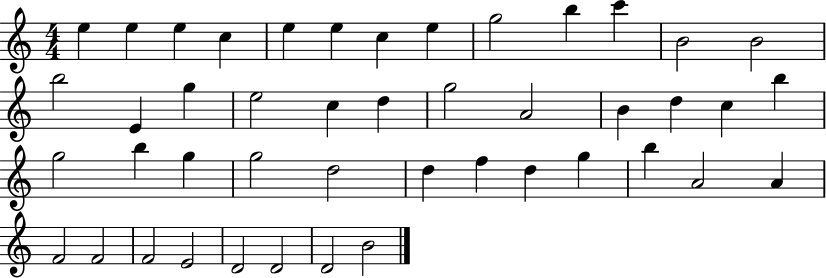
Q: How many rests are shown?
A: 0